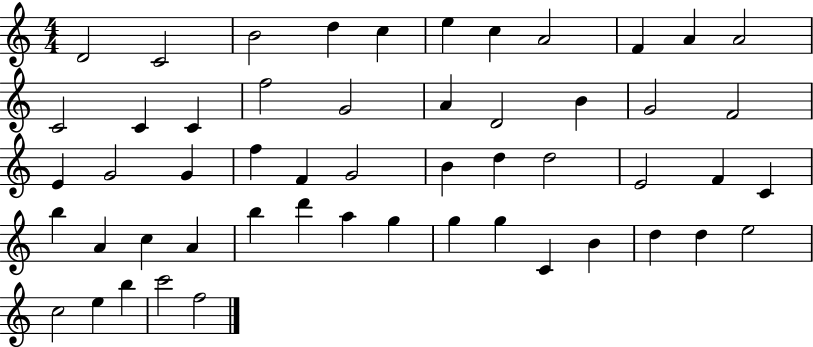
D4/h C4/h B4/h D5/q C5/q E5/q C5/q A4/h F4/q A4/q A4/h C4/h C4/q C4/q F5/h G4/h A4/q D4/h B4/q G4/h F4/h E4/q G4/h G4/q F5/q F4/q G4/h B4/q D5/q D5/h E4/h F4/q C4/q B5/q A4/q C5/q A4/q B5/q D6/q A5/q G5/q G5/q G5/q C4/q B4/q D5/q D5/q E5/h C5/h E5/q B5/q C6/h F5/h